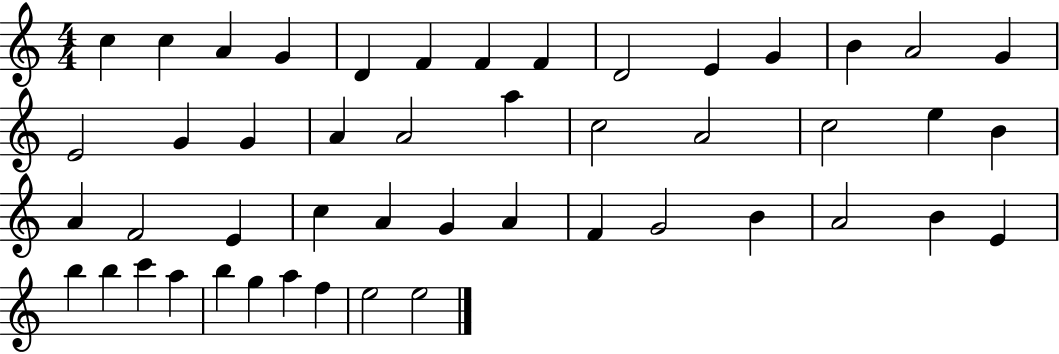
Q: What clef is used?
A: treble